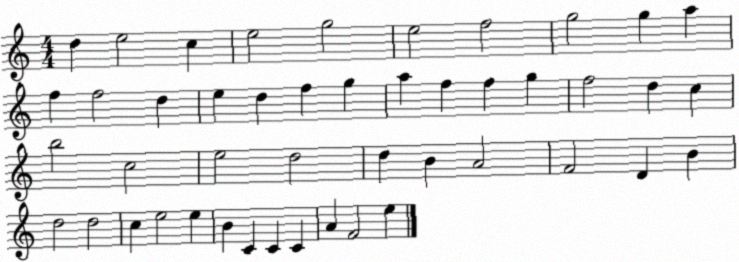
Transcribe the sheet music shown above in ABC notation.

X:1
T:
M:4/4
L:1/8
K:C
d2 e4 c2 | e4 g4 | e4 f4 | g4 g2 a2 |
f2 f4 d2 | e2 d2 f2 g2 | a2 f2 f2 g2 | f4 d2 c2 |
b4 c4 | e4 d4 | d2 B2 A4 | F4 D2 B2 |
d4 d4 | c2 e4 e2 | B2 C2 C2 C2 | A2 F4 e2 |]